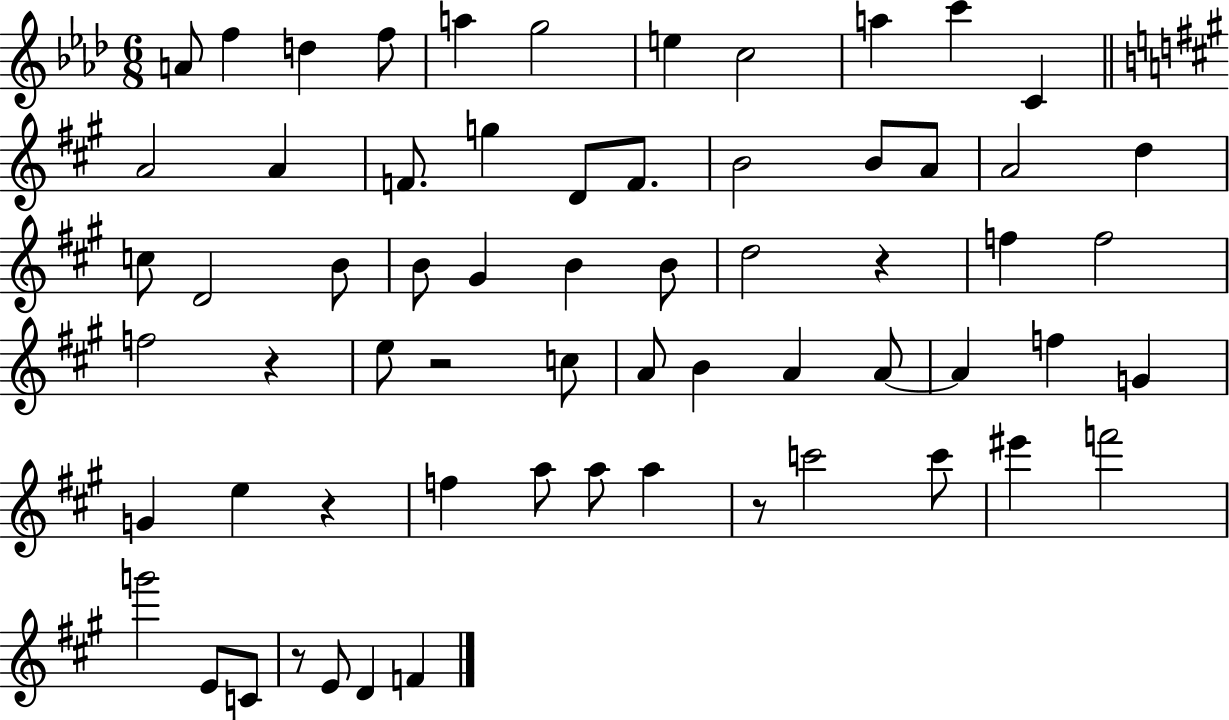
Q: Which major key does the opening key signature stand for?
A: Ab major